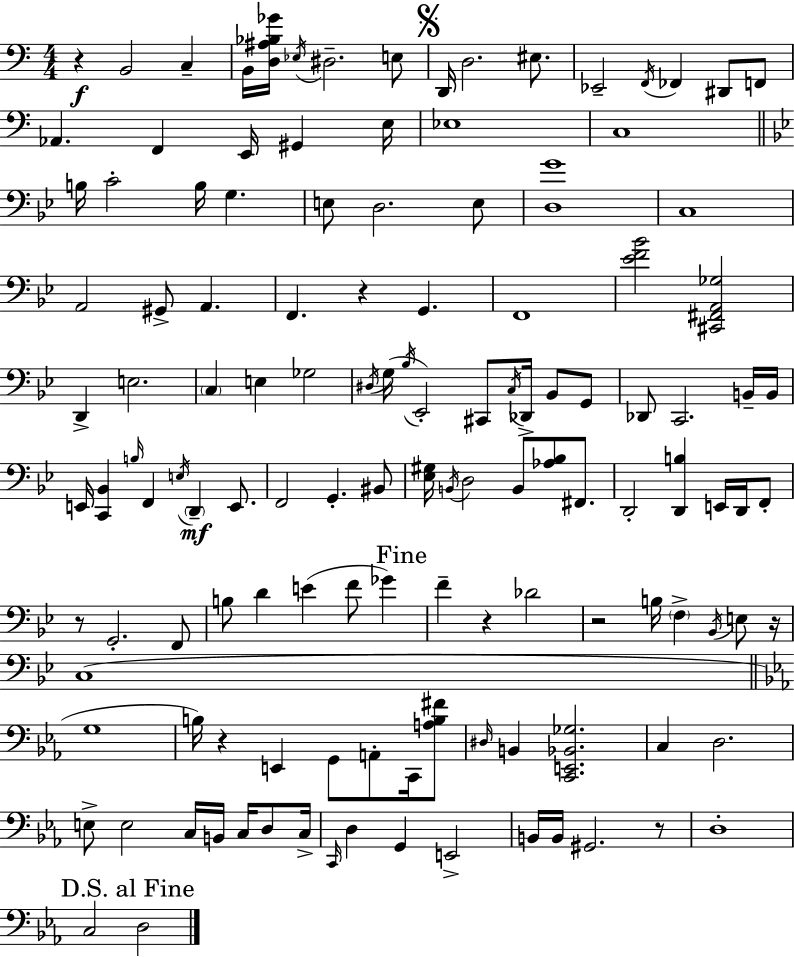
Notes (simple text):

R/q B2/h C3/q B2/s [D3,A#3,Bb3,Gb4]/s {Eb3/s} D#3/h. E3/e D2/s D3/h. E#3/e. Eb2/h {F2/s} Fb2/q D#2/e F2/e Ab2/q. F2/q E2/s G#2/q E3/s Eb3/w C3/w B3/s C4/h B3/s G3/q. E3/e D3/h. E3/e [D3,G4]/w C3/w A2/h G#2/e A2/q. F2/q. R/q G2/q. F2/w [Eb4,F4,Bb4]/h [C#2,F#2,A2,Gb3]/h D2/q E3/h. C3/q E3/q Gb3/h {D#3/s} G3/s {Bb3/s} Eb2/h C#2/e {C3/s} Db2/s Bb2/e G2/e Db2/e C2/h. B2/s B2/s E2/s [C2,Bb2]/q {B3/s} F2/q {E3/s} D2/q E2/e. F2/h G2/q. B#2/e [Eb3,G#3]/s {B2/s} D3/h B2/e [Ab3,Bb3]/e F#2/e. D2/h [D2,B3]/q E2/s D2/s F2/e R/e G2/h. F2/e B3/e D4/q E4/q F4/e Gb4/q F4/q R/q Db4/h R/h B3/s F3/q {Bb2/s} E3/e R/s C3/w G3/w B3/s R/q E2/q G2/e A2/e C2/s [A3,B3,F#4]/e {D#3/s} B2/q [C2,E2,Bb2,Gb3]/h. C3/q D3/h. E3/e E3/h C3/s B2/s C3/s D3/e C3/s {C2/s} D3/q G2/q E2/h B2/s B2/s G#2/h. R/e D3/w C3/h D3/h